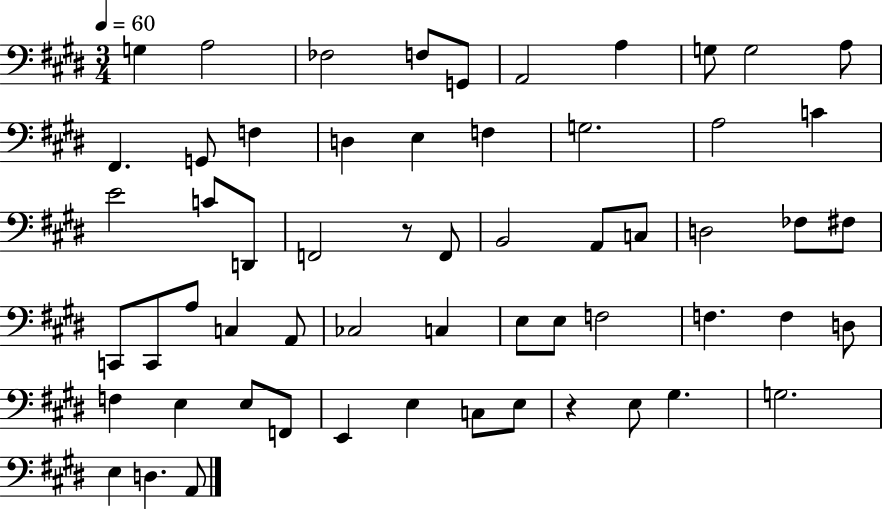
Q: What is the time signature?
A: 3/4